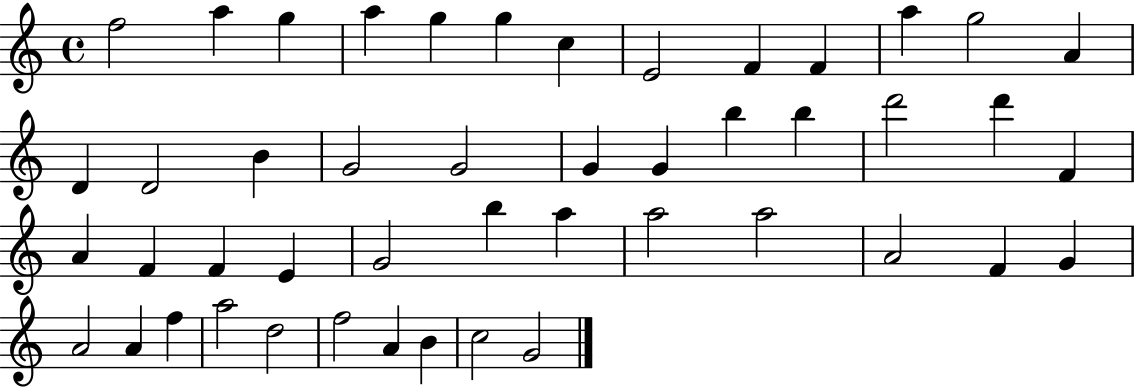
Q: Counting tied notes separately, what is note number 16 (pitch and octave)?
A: B4